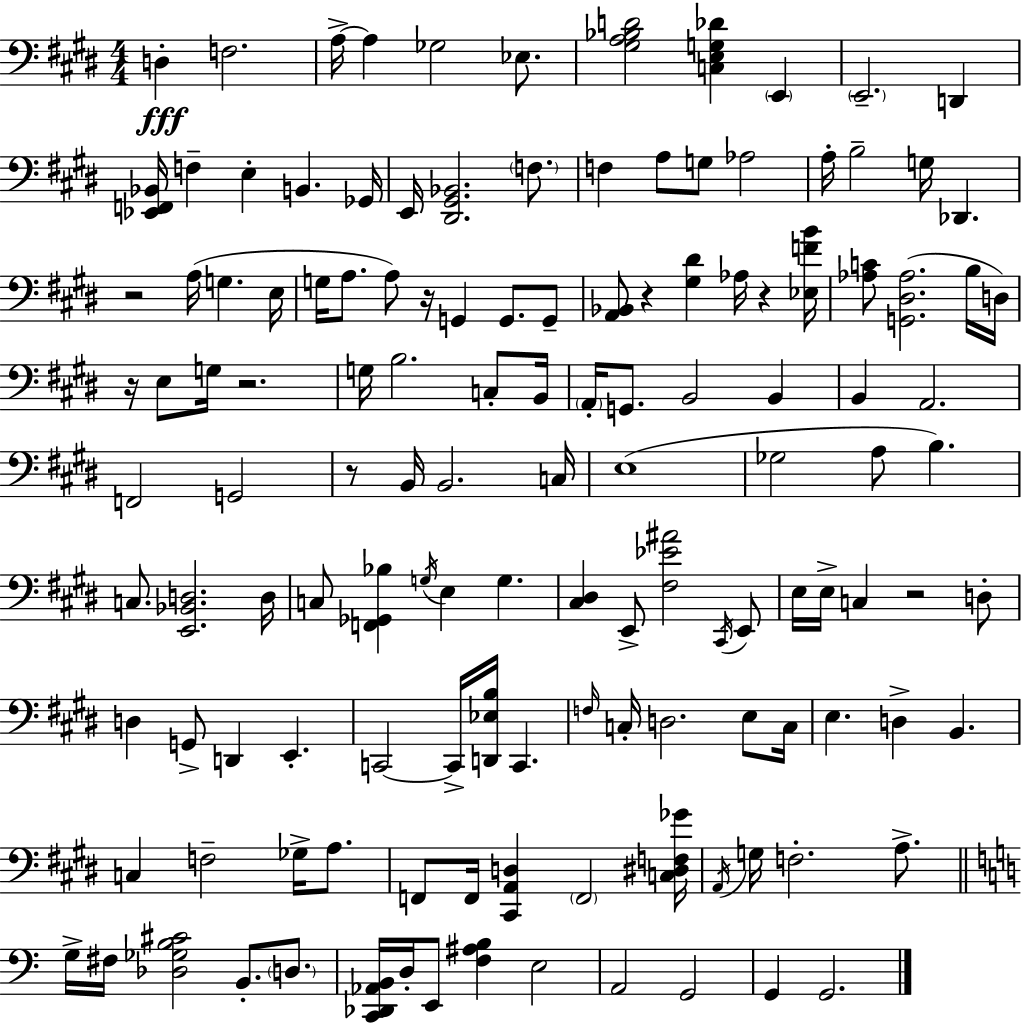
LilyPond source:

{
  \clef bass
  \numericTimeSignature
  \time 4/4
  \key e \major
  d4-.\fff f2. | a16->~ a4 ges2 ees8. | <gis a bes d'>2 <c e g des'>4 \parenthesize e,4 | \parenthesize e,2.-- d,4 | \break <ees, f, bes,>16 f4-- e4-. b,4. ges,16 | e,16 <dis, gis, bes,>2. \parenthesize f8. | f4 a8 g8 aes2 | a16-. b2-- g16 des,4. | \break r2 a16( g4. e16 | g16 a8. a8) r16 g,4 g,8. g,8-- | <a, bes,>8 r4 <gis dis'>4 aes16 r4 <ees f' b'>16 | <aes c'>8 <g, dis aes>2.( b16 d16) | \break r16 e8 g16 r2. | g16 b2. c8-. b,16 | \parenthesize a,16-. g,8. b,2 b,4 | b,4 a,2. | \break f,2 g,2 | r8 b,16 b,2. c16 | e1( | ges2 a8 b4.) | \break c8. <e, bes, d>2. d16 | c8 <f, ges, bes>4 \acciaccatura { g16 } e4 g4. | <cis dis>4 e,8-> <fis ees' ais'>2 \acciaccatura { cis,16 } e,8 | e16 e16-> c4 r2 d8-. | \break d4 g,8-> d,4 e,4.-. | c,2~ c,16-> <d, ees b>16 c,4. | \grace { f16 } c16-. d2. e8 c16 | e4. d4-> b,4. | \break c4 f2-- ges16-> a8. | f,8 f,16 <cis, a, d>4 \parenthesize f,2 <c dis f ges'>16 | \acciaccatura { a,16 } g16 f2.-. a8.-> | \bar "||" \break \key c \major g16-> fis16 <des ges b cis'>2 b,8.-. \parenthesize d8. | <c, des, aes, b,>16 d16-. e,8 <f ais b>4 e2 | a,2 g,2 | g,4 g,2. | \break \bar "|."
}